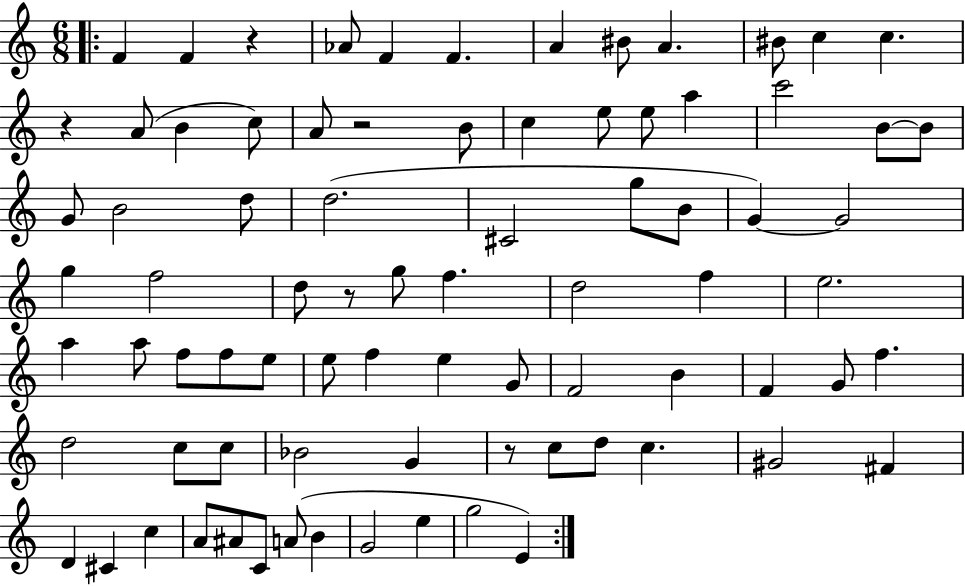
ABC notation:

X:1
T:
M:6/8
L:1/8
K:C
|: F2 F2 z2 | _A F2 F3 | A2 ^B A3 | ^B c2 c3 |
z2 (A B2 c) | A z4 B | c2 e e a2 | c'4 B- B |
G B4 d | (d6 | ^C4 g B | G2-) G4 |
g2 f4 | d z g f3 | d4 f2 | e6 |
a2 a f f e | e f2 e2 G | F4 B2 | F2 G f3 |
d4 c c | _B4 G2 | z c d c3 | ^G4 ^F2 |
D2 ^C2 =c2 | A ^A C (=A B2 | G4 e2 | g4 E2) :|